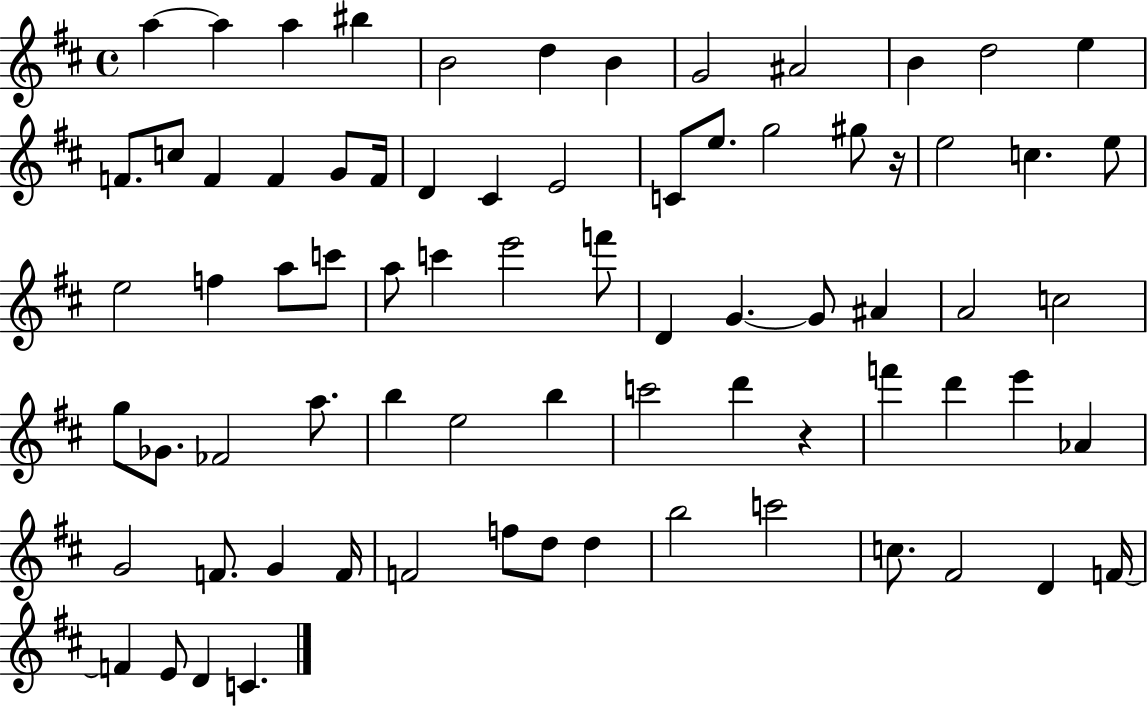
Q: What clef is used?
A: treble